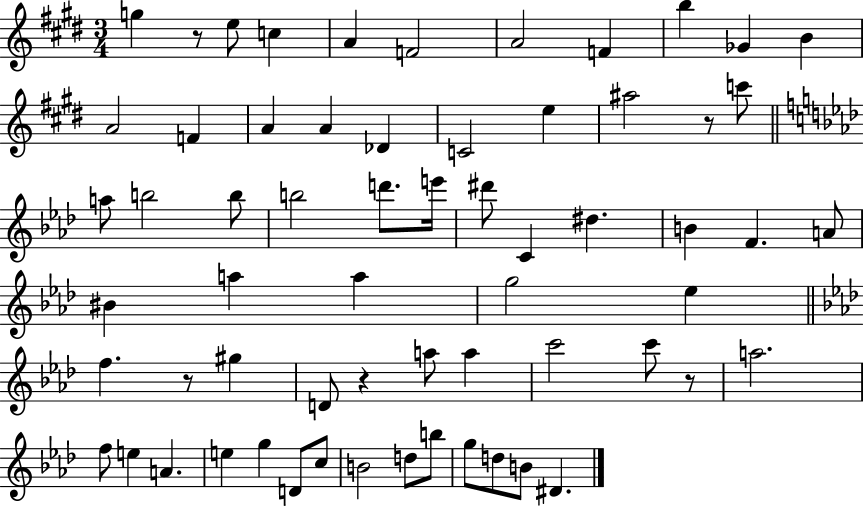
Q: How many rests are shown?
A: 5